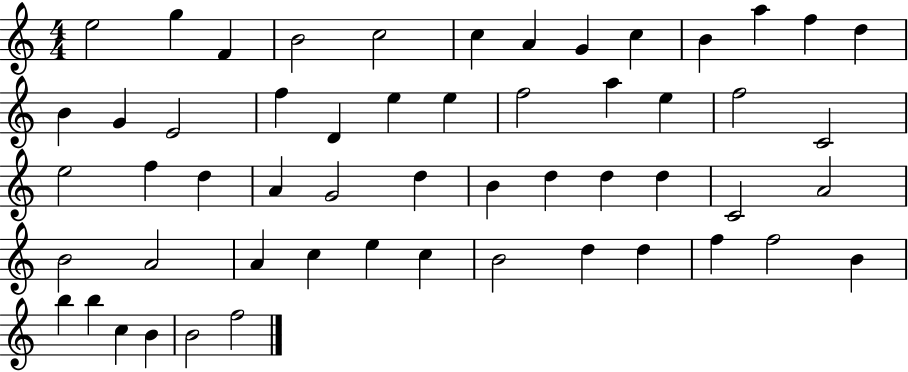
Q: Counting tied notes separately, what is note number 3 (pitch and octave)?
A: F4